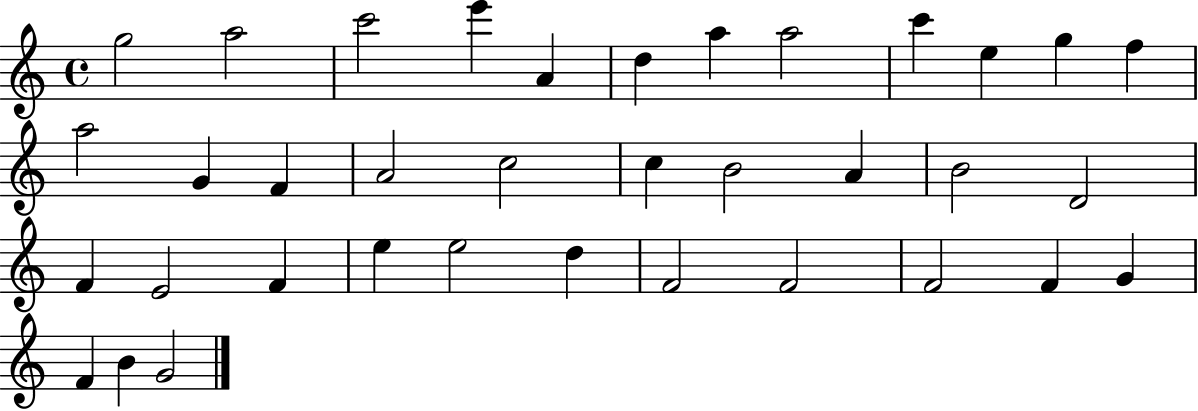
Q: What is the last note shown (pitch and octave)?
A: G4